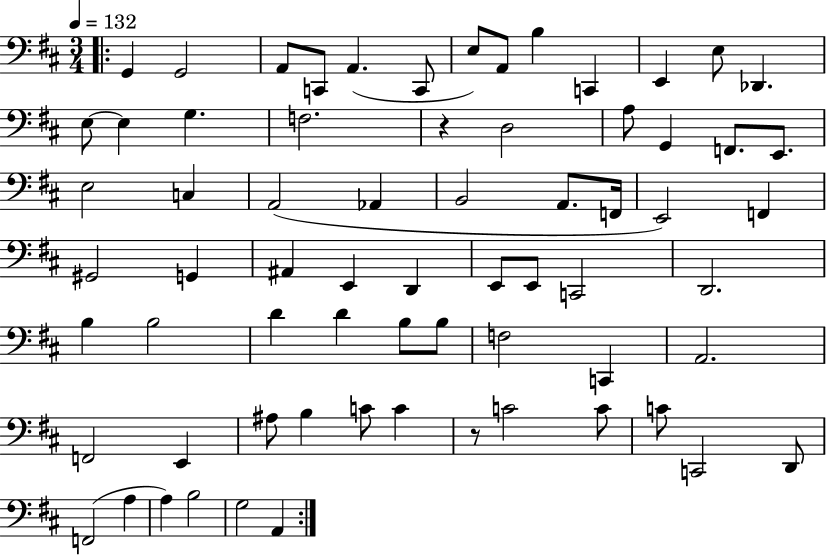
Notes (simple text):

G2/q G2/h A2/e C2/e A2/q. C2/e E3/e A2/e B3/q C2/q E2/q E3/e Db2/q. E3/e E3/q G3/q. F3/h. R/q D3/h A3/e G2/q F2/e. E2/e. E3/h C3/q A2/h Ab2/q B2/h A2/e. F2/s E2/h F2/q G#2/h G2/q A#2/q E2/q D2/q E2/e E2/e C2/h D2/h. B3/q B3/h D4/q D4/q B3/e B3/e F3/h C2/q A2/h. F2/h E2/q A#3/e B3/q C4/e C4/q R/e C4/h C4/e C4/e C2/h D2/e F2/h A3/q A3/q B3/h G3/h A2/q